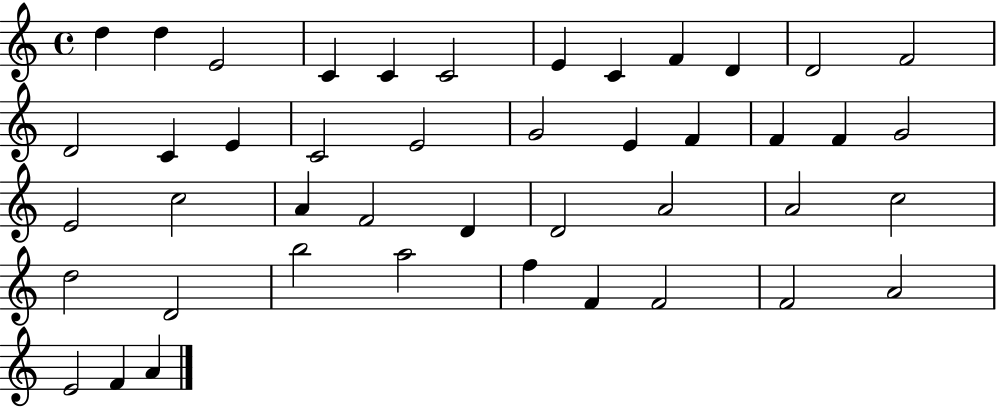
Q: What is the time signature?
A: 4/4